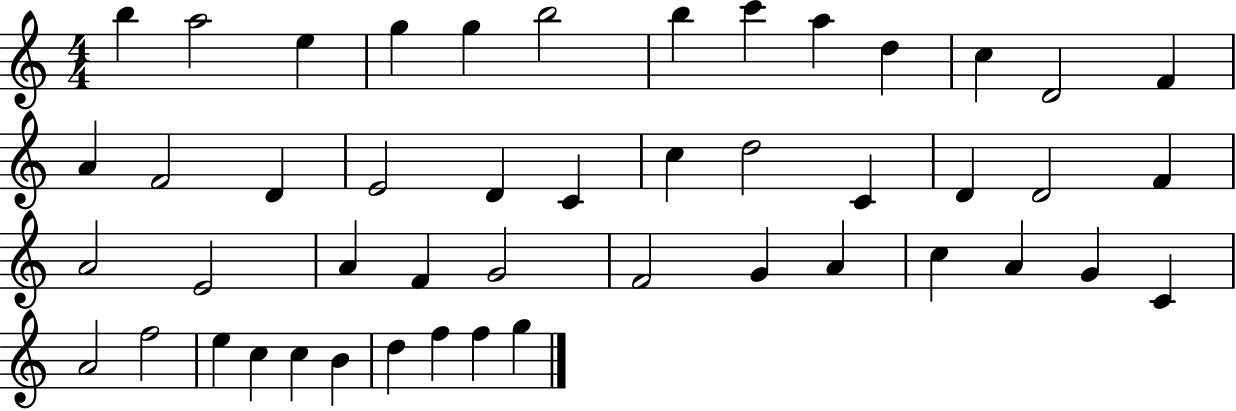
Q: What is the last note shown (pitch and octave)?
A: G5